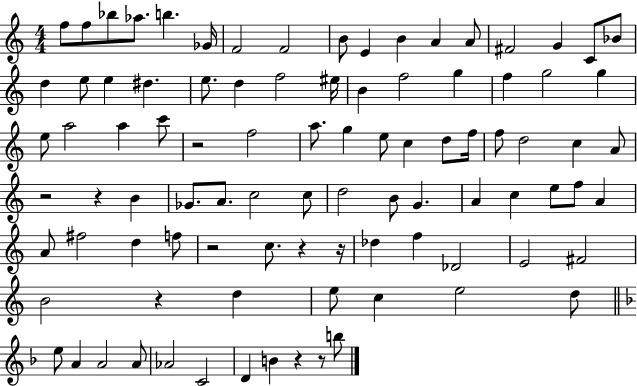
X:1
T:
M:4/4
L:1/8
K:C
f f _b _a3/2 =b3 _G/2 | F4 F4 | B E2 B2 A2 A | ^F4 G2 C _B |
d2 e e2 ^d3 | e3/2 d2 f4 ^e/2 | B2 f4 g2 | f2 g4 g2 |
e a4 a2 c' | z4 f4 | a3/2 g2 e c2 d f/2 | f d4 c2 A |
z4 z2 B2 | _G3/2 A3/2 c4 c | d4 B G3 | A2 c2 e f A2 |
A ^f4 d2 =f | z4 c3/2 z2 z/2 | _d2 f2 _D4 | E4 ^F4 |
B4 z2 d2 | e c2 e4 d ||
K:F
e A2 A4 A | _A4 C4 | D2 =B2 z2 z =b |]